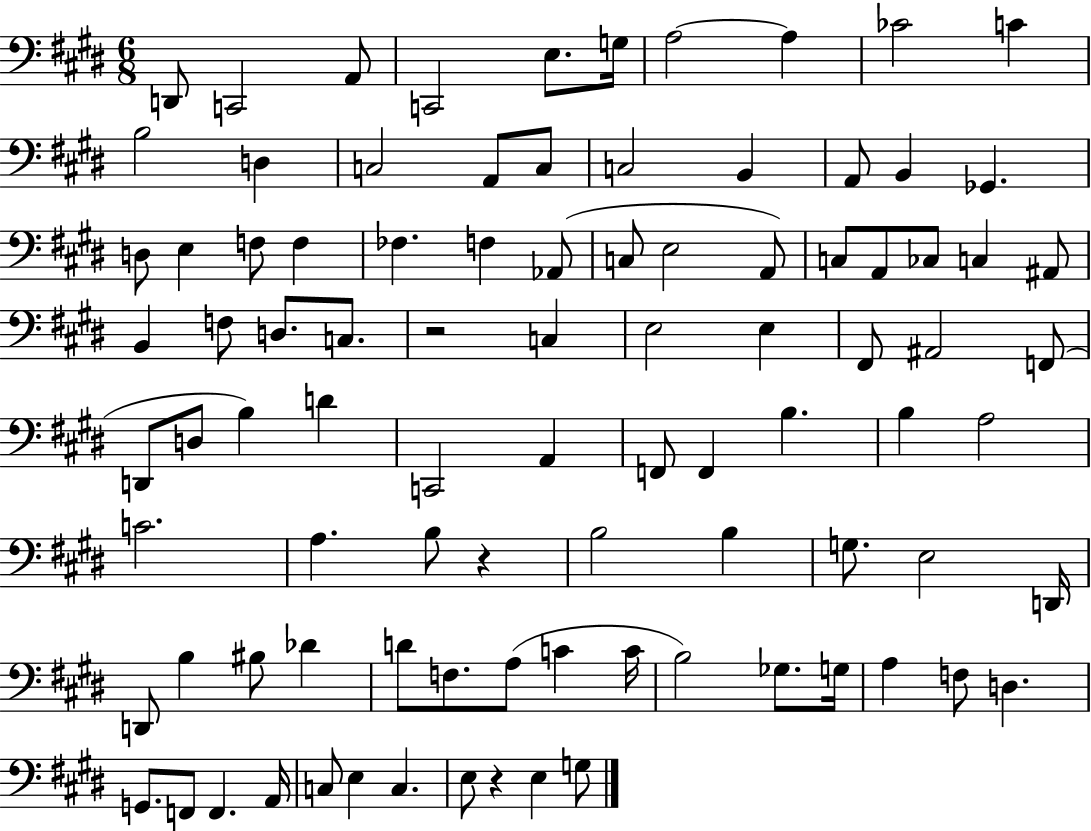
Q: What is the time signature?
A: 6/8